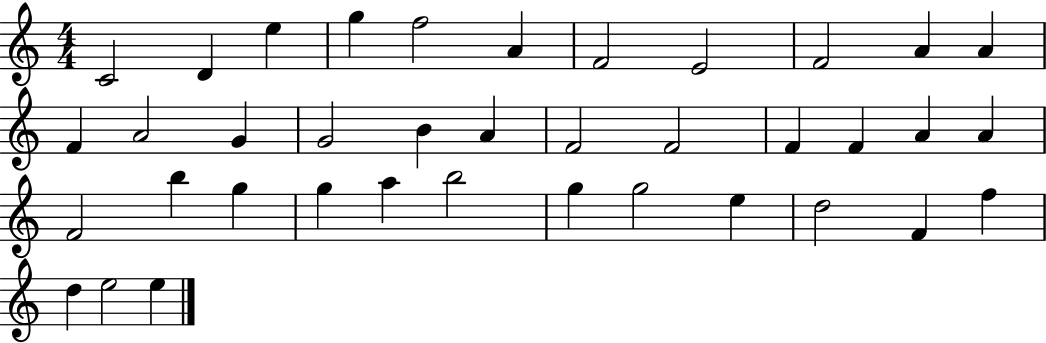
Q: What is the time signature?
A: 4/4